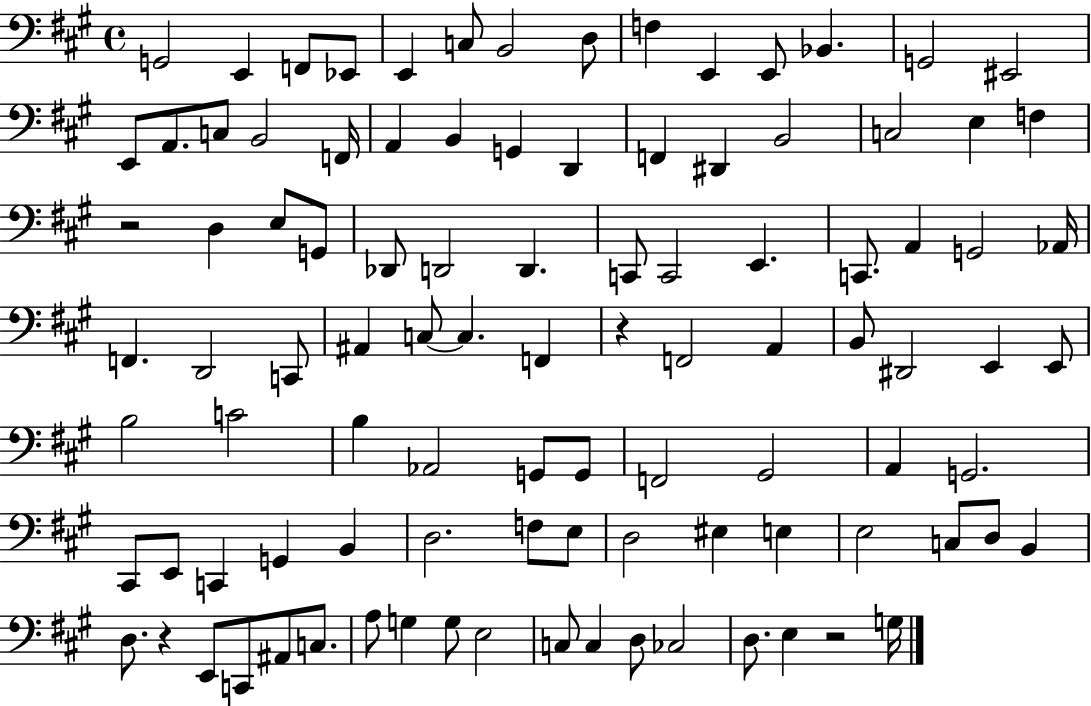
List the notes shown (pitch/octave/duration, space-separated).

G2/h E2/q F2/e Eb2/e E2/q C3/e B2/h D3/e F3/q E2/q E2/e Bb2/q. G2/h E#2/h E2/e A2/e. C3/e B2/h F2/s A2/q B2/q G2/q D2/q F2/q D#2/q B2/h C3/h E3/q F3/q R/h D3/q E3/e G2/e Db2/e D2/h D2/q. C2/e C2/h E2/q. C2/e. A2/q G2/h Ab2/s F2/q. D2/h C2/e A#2/q C3/e C3/q. F2/q R/q F2/h A2/q B2/e D#2/h E2/q E2/e B3/h C4/h B3/q Ab2/h G2/e G2/e F2/h G#2/h A2/q G2/h. C#2/e E2/e C2/q G2/q B2/q D3/h. F3/e E3/e D3/h E#3/q E3/q E3/h C3/e D3/e B2/q D3/e. R/q E2/e C2/e A#2/e C3/e. A3/e G3/q G3/e E3/h C3/e C3/q D3/e Cb3/h D3/e. E3/q R/h G3/s